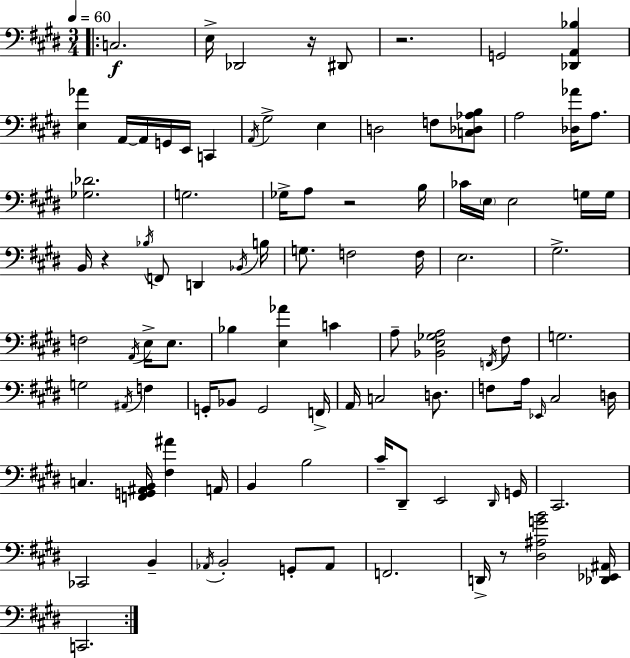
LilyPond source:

{
  \clef bass
  \numericTimeSignature
  \time 3/4
  \key e \major
  \tempo 4 = 60
  \repeat volta 2 { \bar ".|:" c2.\f | e16-> des,2 r16 dis,8 | r2. | g,2 <des, a, bes>4 | \break <e aes'>4 a,16~ a,16 g,16 e,16 c,4 | \acciaccatura { a,16 } gis2-> e4 | d2 f8 <c des aes b>8 | a2 <des aes'>16 a8. | \break <ges des'>2. | g2. | ges16-> a8 r2 b16 | ces'16 \parenthesize e16 e2 g16 g16 | \break b,16 r4 \acciaccatura { bes16 } f,8 d,4 \acciaccatura { bes,16 } b16 | g8. f2 f16 | e2. | gis2.-> | \break f2 \acciaccatura { a,16 } e16-> e8. | bes4 <e aes'>4 c'4 | a8-- <bes, e ges a>2 \acciaccatura { f,16 } fis8 | g2. | \break g2 \acciaccatura { ais,16 } f4 | g,16-. bes,8 g,2 f,16-> | a,16 c2 d8. | f8 a16 \grace { ees,16 } cis2 d16 | \break c4. <f, g, ais, b,>16 <fis ais'>4 a,16 | b,4 b2 | cis'16-- dis,8-- e,2 \grace { dis,16 } g,16 | cis,2. | \break ces,2 b,4-- | \acciaccatura { aes,16 } b,2-. g,8-. aes,8 | f,2. | d,16-> r8 <dis ais g' b'>2 <des, ees, ais,>16 | \break c,2. | }
}